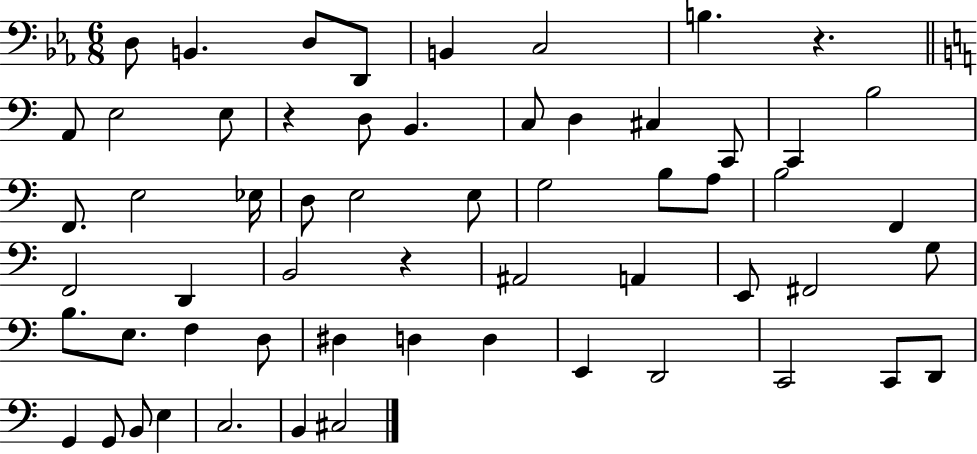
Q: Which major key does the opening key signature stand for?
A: Eb major